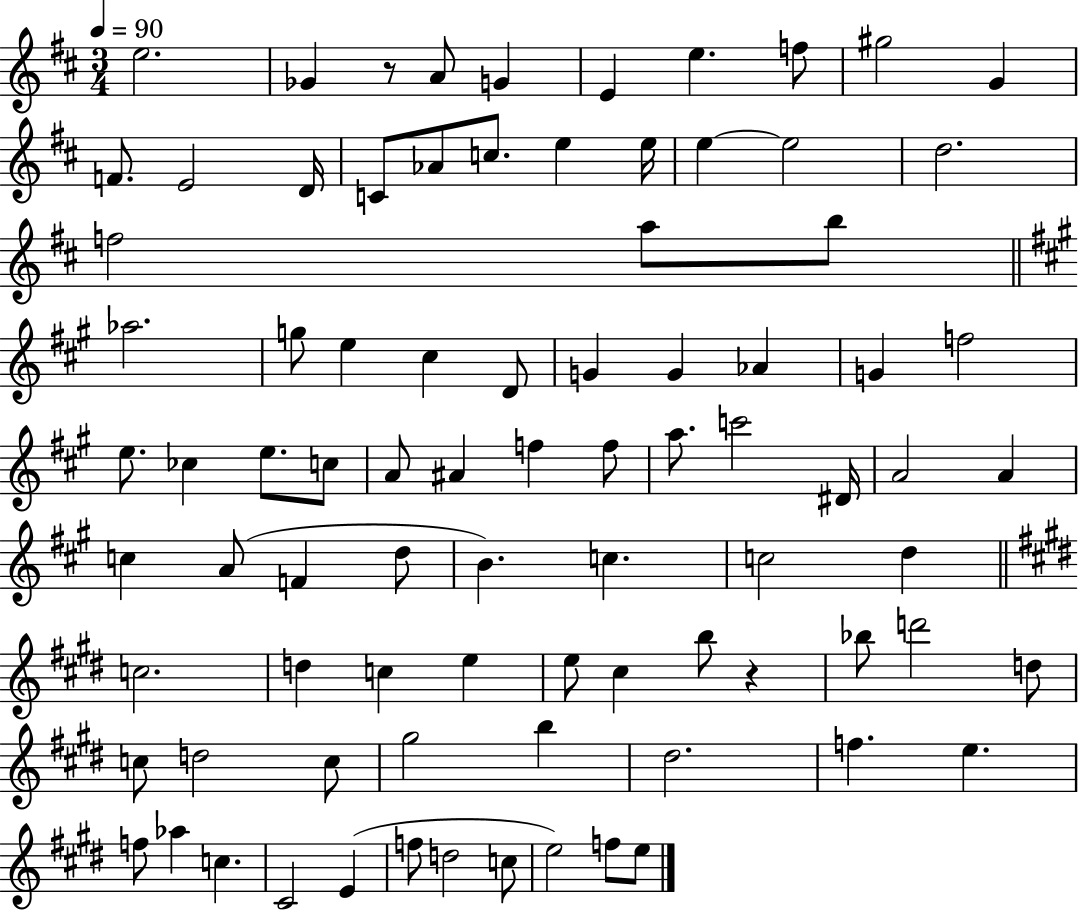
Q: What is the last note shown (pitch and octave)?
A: E5